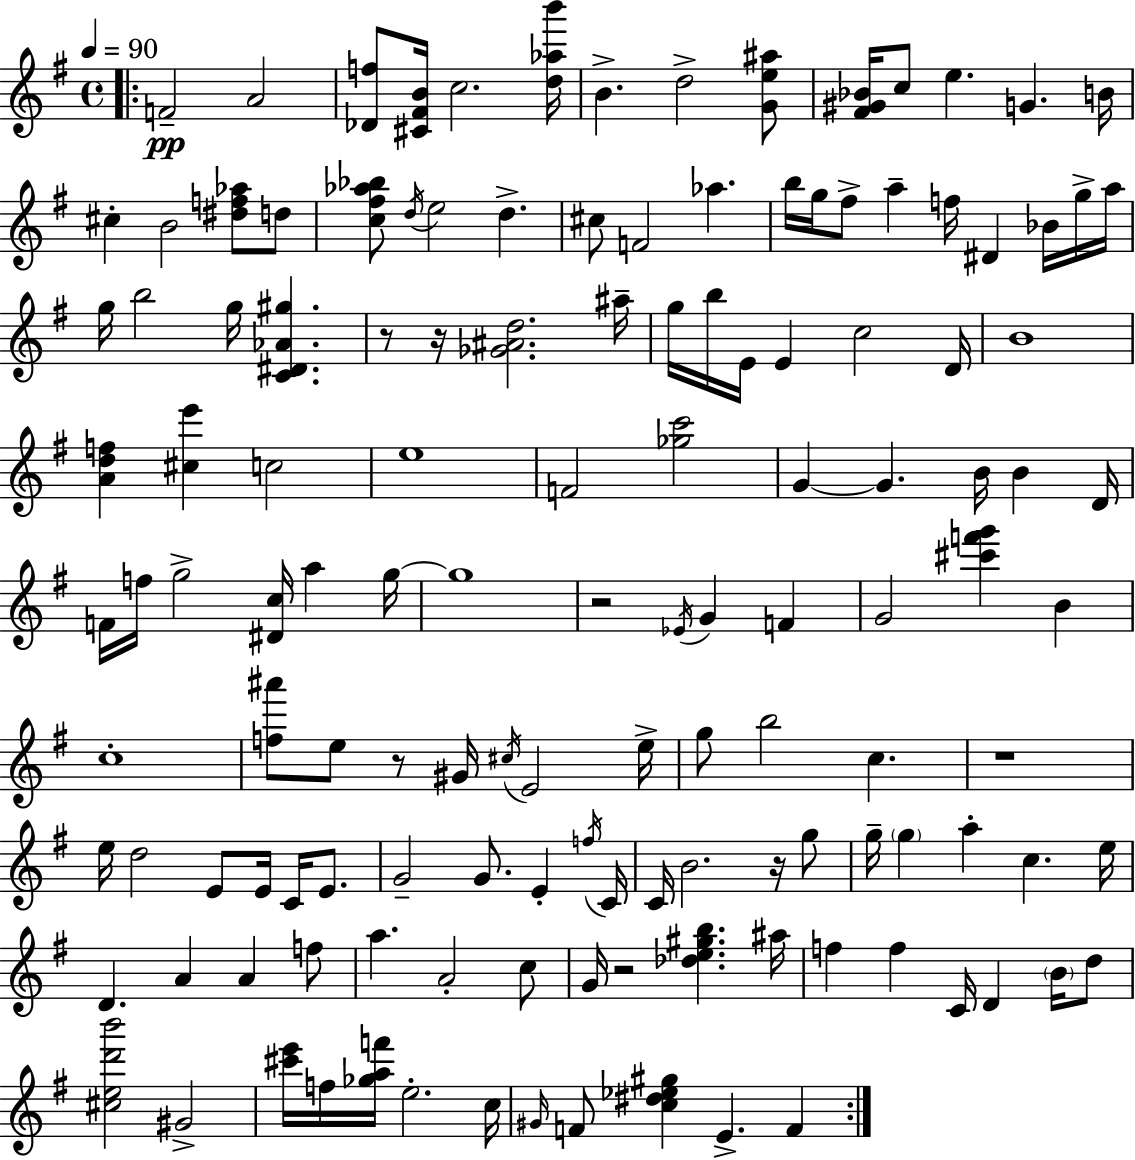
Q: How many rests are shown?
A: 7